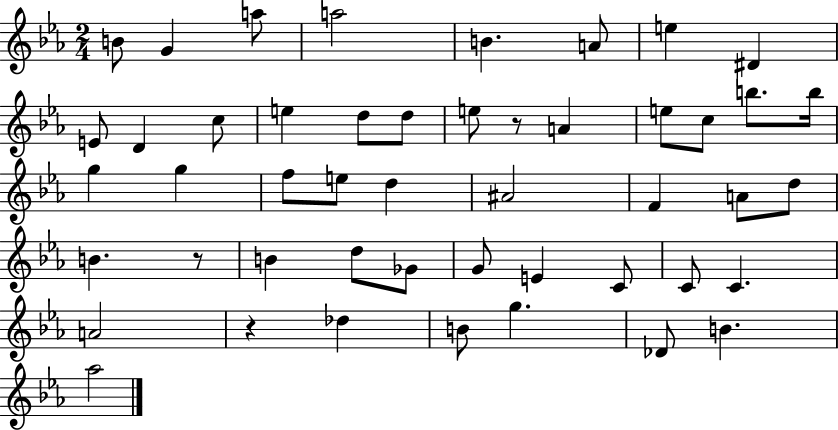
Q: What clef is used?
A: treble